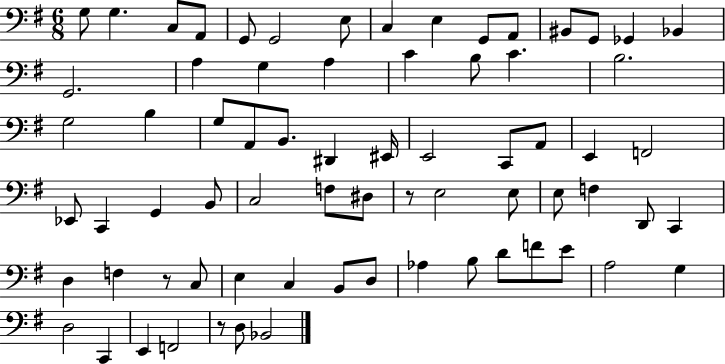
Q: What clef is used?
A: bass